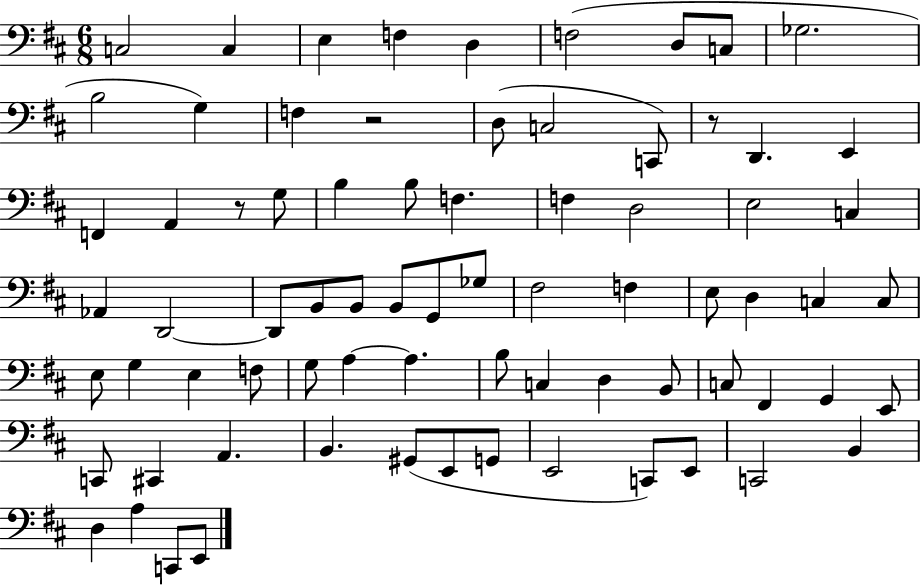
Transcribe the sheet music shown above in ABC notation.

X:1
T:
M:6/8
L:1/8
K:D clef=bass
=C,4 =C,2 | E,2 =F,2 D,2 | (=F,4 D, =C, | _G,6 |
B,4 G,2) | =F,2 z4 | (D, =C,4 =C,,) | z D,,3 E,,2 |
=F,,2 A,,2 z G, | B,2 B, =F,3 | =F,2 D,4 | E,4 =C,2 |
_A,,2 D,,4- | D,, B,, B,, B,, G,, _G, | F,4 =F,2 | E, D,2 =C,2 =C, |
E, G,2 E,2 =F, | G, A,2- A,3 | B, =C,2 D,2 B,, | =C, F,,2 G,,2 E,, |
=C,, ^C,,2 A,,3 | B,,3 (^G,, E,, =G,, | E,,4 =C,,) E,, | =C,,4 B,,2 |
D,2 A,2 =C,, E,, |]